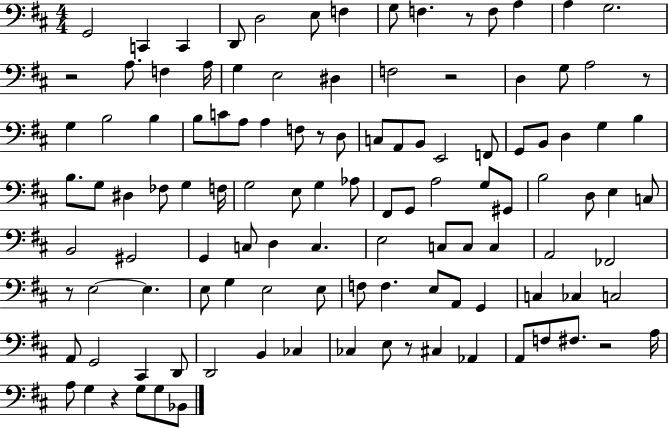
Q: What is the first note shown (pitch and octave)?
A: G2